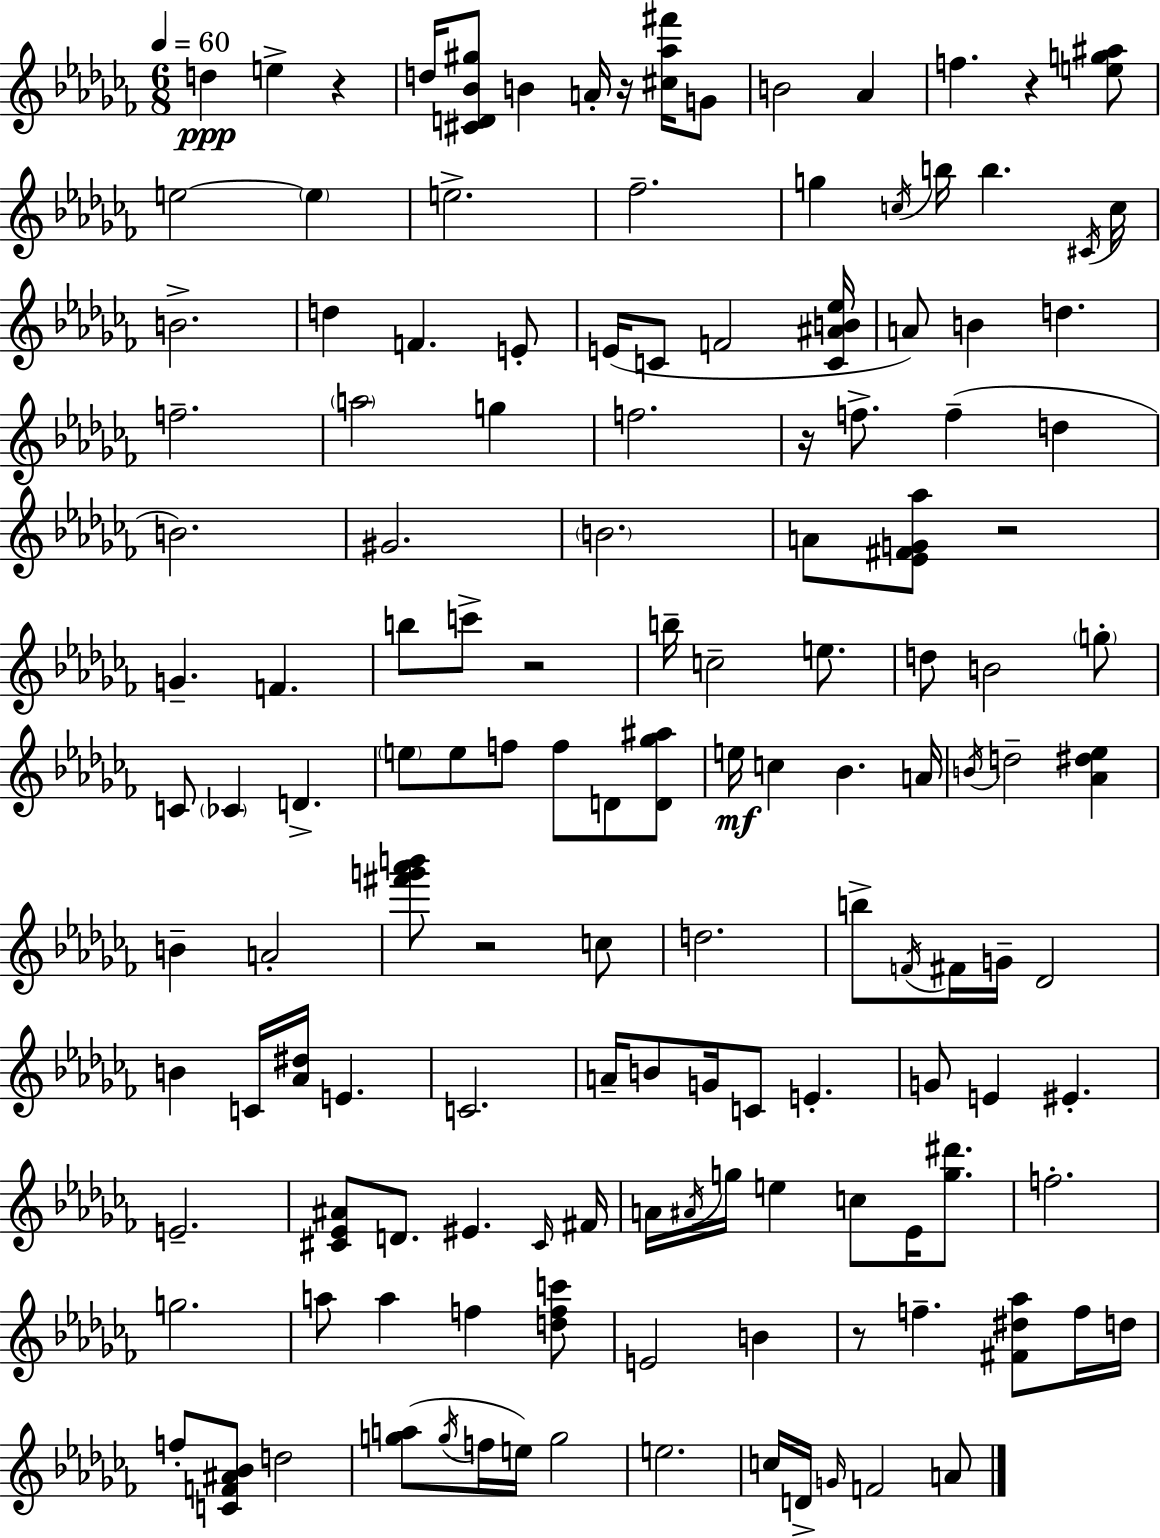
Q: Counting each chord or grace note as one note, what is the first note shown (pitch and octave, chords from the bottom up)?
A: D5